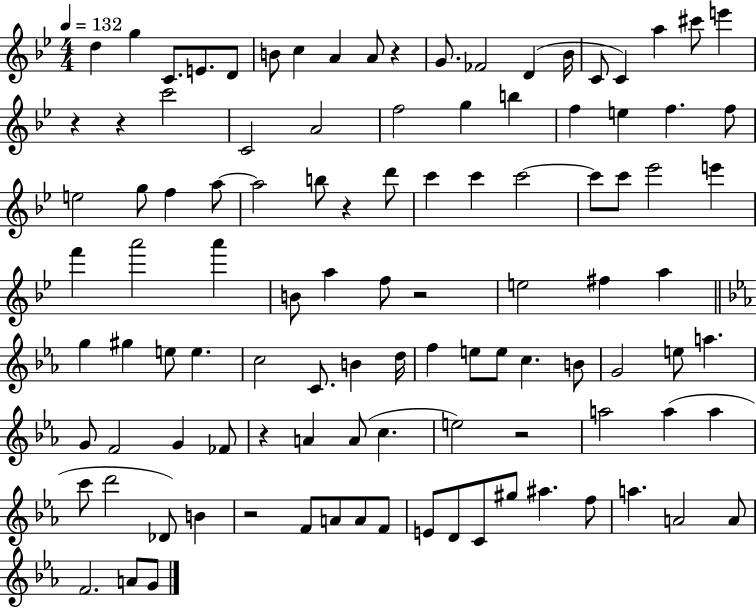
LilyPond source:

{
  \clef treble
  \numericTimeSignature
  \time 4/4
  \key bes \major
  \tempo 4 = 132
  d''4 g''4 c'8. e'8. d'8 | b'8 c''4 a'4 a'8 r4 | g'8. fes'2 d'4( bes'16 | c'8 c'4) a''4 cis'''8 e'''4 | \break r4 r4 c'''2 | c'2 a'2 | f''2 g''4 b''4 | f''4 e''4 f''4. f''8 | \break e''2 g''8 f''4 a''8~ | a''2 b''8 r4 d'''8 | c'''4 c'''4 c'''2~ | c'''8 c'''8 ees'''2 e'''4 | \break f'''4 a'''2 a'''4 | b'8 a''4 f''8 r2 | e''2 fis''4 a''4 | \bar "||" \break \key c \minor g''4 gis''4 e''8 e''4. | c''2 c'8. b'4 d''16 | f''4 e''8 e''8 c''4. b'8 | g'2 e''8 a''4. | \break g'8 f'2 g'4 fes'8 | r4 a'4 a'8( c''4. | e''2) r2 | a''2 a''4( a''4 | \break c'''8 d'''2 des'8) b'4 | r2 f'8 a'8 a'8 f'8 | e'8 d'8 c'8 gis''8 ais''4. f''8 | a''4. a'2 a'8 | \break f'2. a'8 g'8 | \bar "|."
}